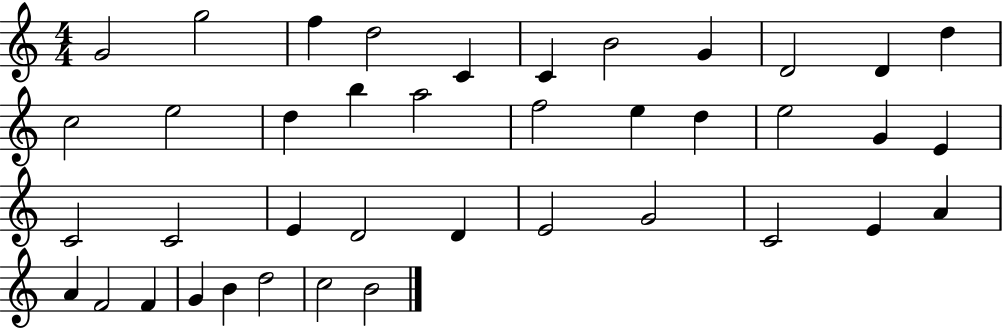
G4/h G5/h F5/q D5/h C4/q C4/q B4/h G4/q D4/h D4/q D5/q C5/h E5/h D5/q B5/q A5/h F5/h E5/q D5/q E5/h G4/q E4/q C4/h C4/h E4/q D4/h D4/q E4/h G4/h C4/h E4/q A4/q A4/q F4/h F4/q G4/q B4/q D5/h C5/h B4/h